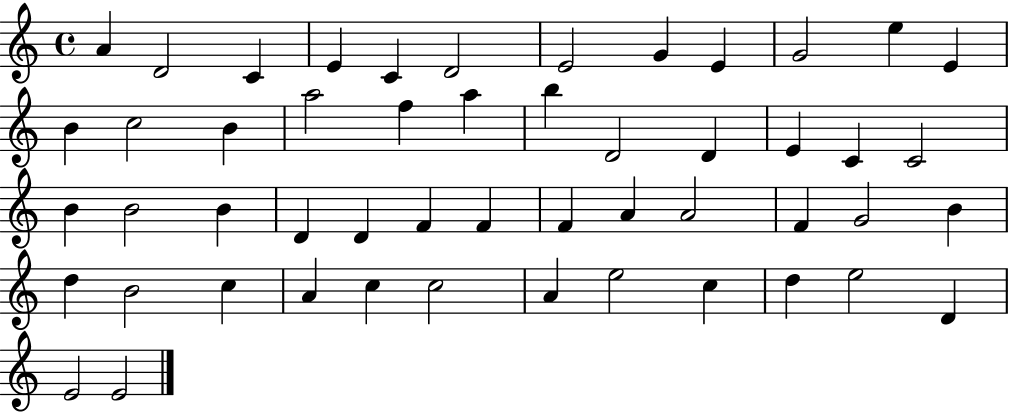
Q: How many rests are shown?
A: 0